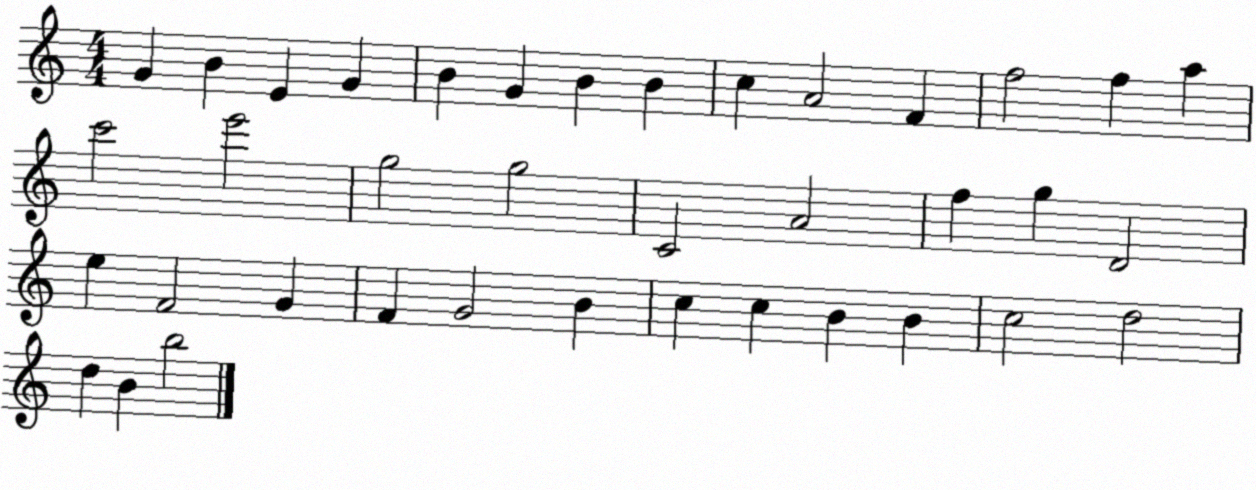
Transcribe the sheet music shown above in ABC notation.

X:1
T:
M:4/4
L:1/8
K:C
G2 B2 E2 G2 | B2 G2 B2 B2 | c2 A4 F2 | f4 f2 a2 |
c'4 e'4 | g4 g4 | C4 A4 | f2 g2 D4 |
e2 F4 G2 | F2 G4 B2 | c2 c2 B2 B2 | c4 d4 |
d2 B2 b4 |]